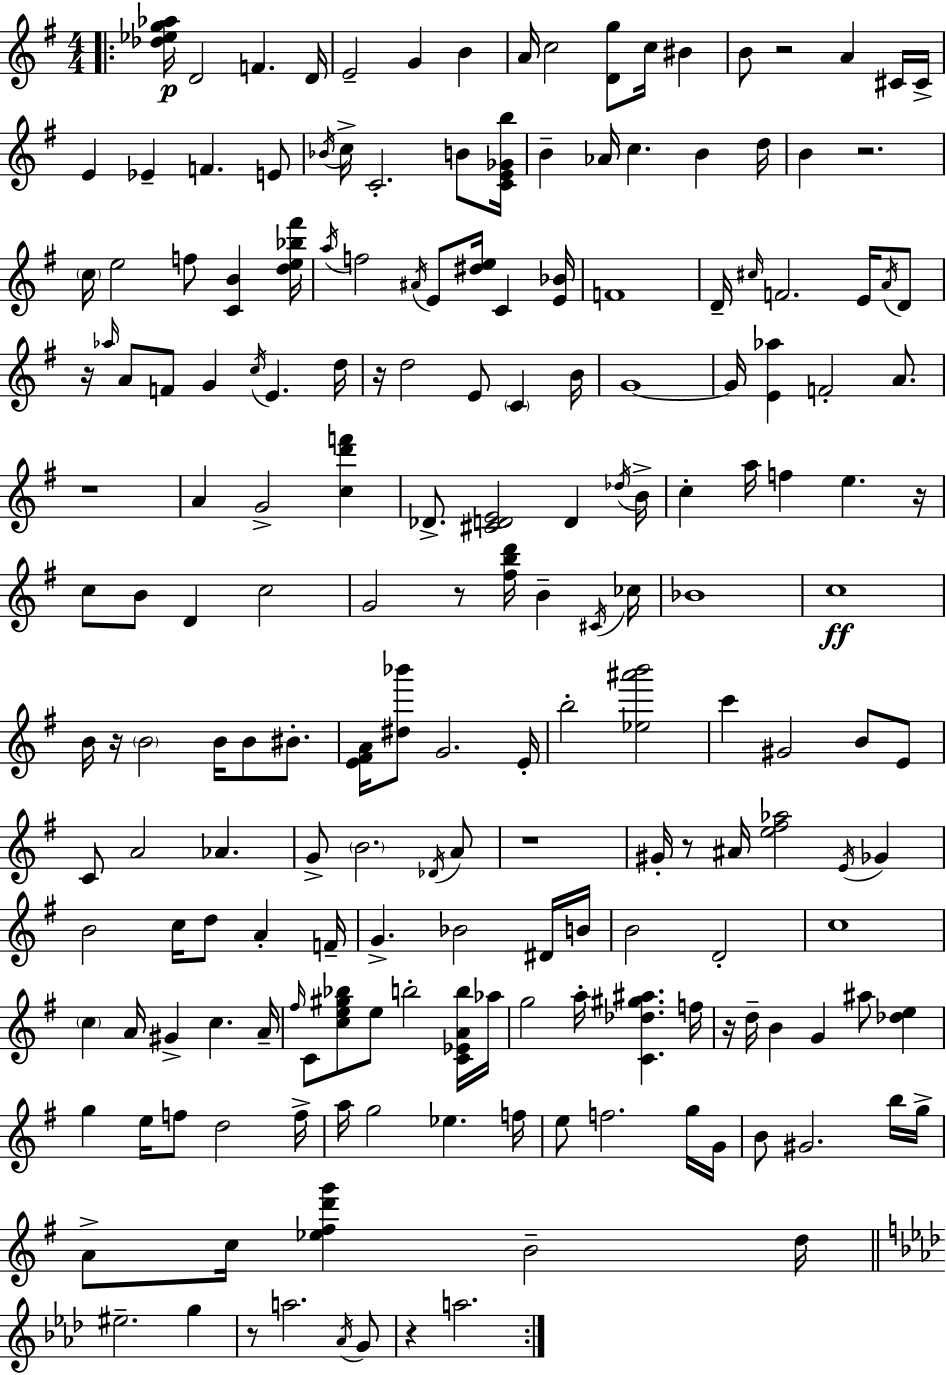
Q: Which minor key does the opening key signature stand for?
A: E minor